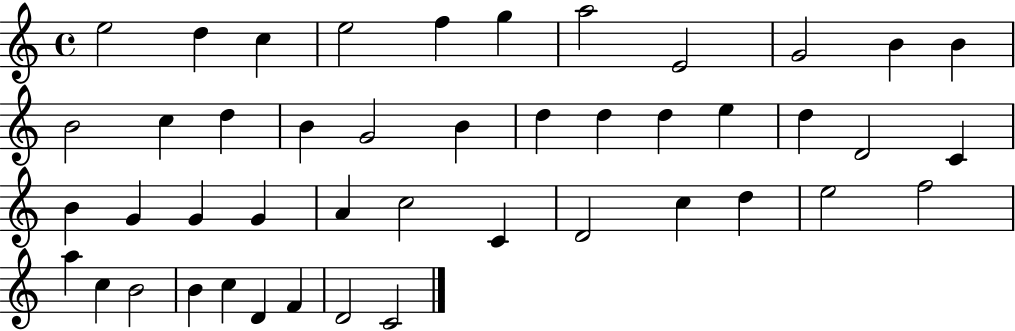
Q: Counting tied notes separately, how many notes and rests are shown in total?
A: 45